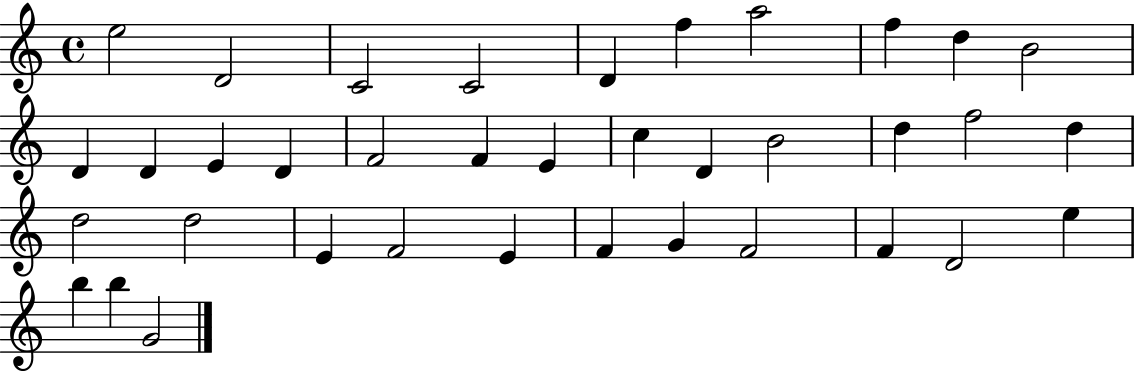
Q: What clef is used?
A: treble